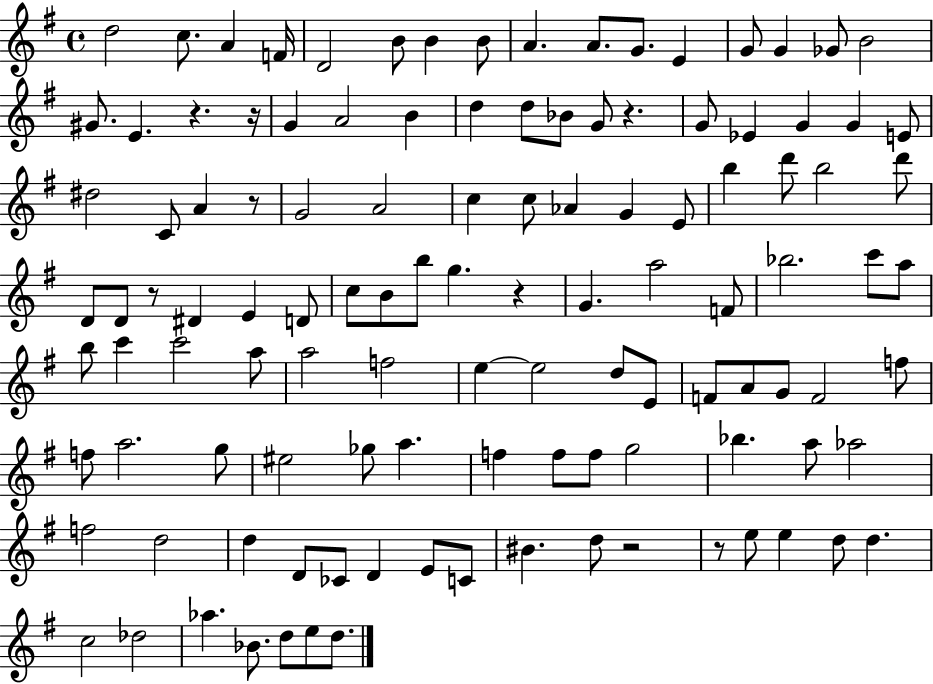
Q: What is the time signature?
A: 4/4